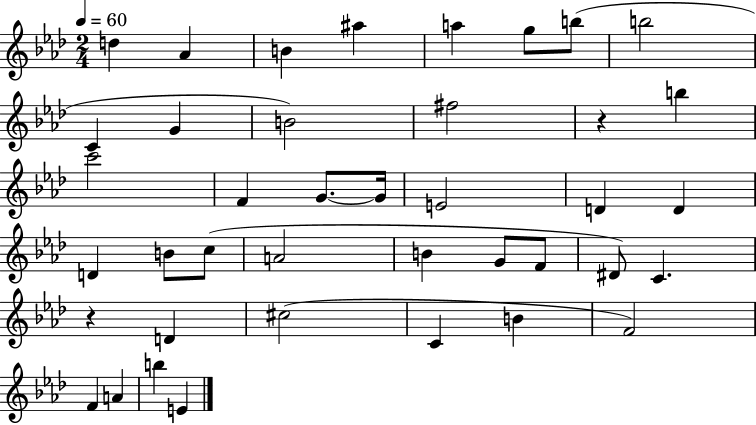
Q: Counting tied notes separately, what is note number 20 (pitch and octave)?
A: D4